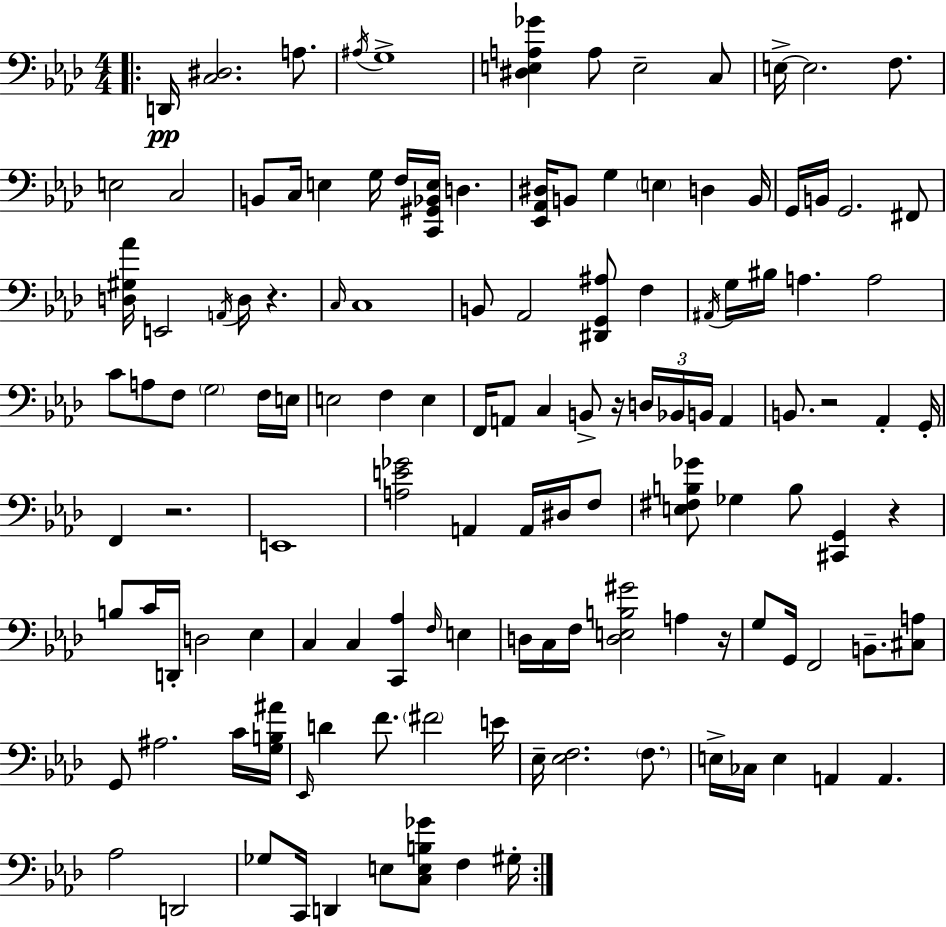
D2/s [C3,D#3]/h. A3/e. {A#3/s} G3/w [D#3,E3,A3,Gb4]/q A3/e E3/h C3/e E3/s E3/h. F3/e. E3/h C3/h B2/e C3/s E3/q G3/s F3/s [C2,G#2,Bb2,E3]/s D3/q. [Eb2,Ab2,D#3]/s B2/e G3/q E3/q D3/q B2/s G2/s B2/s G2/h. F#2/e [D3,G#3,Ab4]/s E2/h {A2/s} D3/s R/q. {C3/s} C3/w B2/e Ab2/h [D#2,G2,A#3]/e F3/q {A#2/s} G3/s B#3/s A3/q. A3/h C4/e A3/e F3/e G3/h F3/s E3/s E3/h F3/q E3/q F2/s A2/e C3/q B2/e R/s 3(D3/s Bb2/s B2/s) A2/q B2/e. R/h Ab2/q G2/s F2/q R/h. E2/w [A3,E4,Gb4]/h A2/q A2/s D#3/s F3/e [E3,F#3,B3,Gb4]/e Gb3/q B3/e [C#2,G2]/q R/q B3/e C4/s D2/s D3/h Eb3/q C3/q C3/q [C2,Ab3]/q {F3/s} E3/q D3/s C3/s F3/s [D3,E3,B3,G#4]/h A3/q R/s G3/e G2/s F2/h B2/e. [C#3,A3]/e G2/e A#3/h. C4/s [G3,B3,A#4]/s {Eb2/s} D4/q F4/e. F#4/h E4/s Eb3/s [Eb3,F3]/h. F3/e. E3/s Cb3/s E3/q A2/q A2/q. Ab3/h D2/h Gb3/e C2/s D2/q E3/e [C3,E3,B3,Gb4]/e F3/q G#3/s